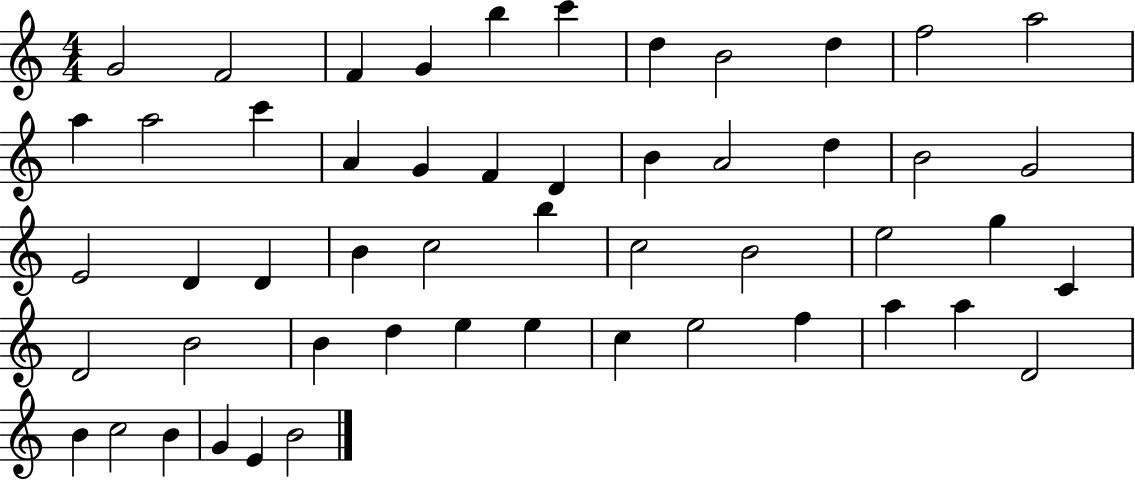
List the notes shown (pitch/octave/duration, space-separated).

G4/h F4/h F4/q G4/q B5/q C6/q D5/q B4/h D5/q F5/h A5/h A5/q A5/h C6/q A4/q G4/q F4/q D4/q B4/q A4/h D5/q B4/h G4/h E4/h D4/q D4/q B4/q C5/h B5/q C5/h B4/h E5/h G5/q C4/q D4/h B4/h B4/q D5/q E5/q E5/q C5/q E5/h F5/q A5/q A5/q D4/h B4/q C5/h B4/q G4/q E4/q B4/h